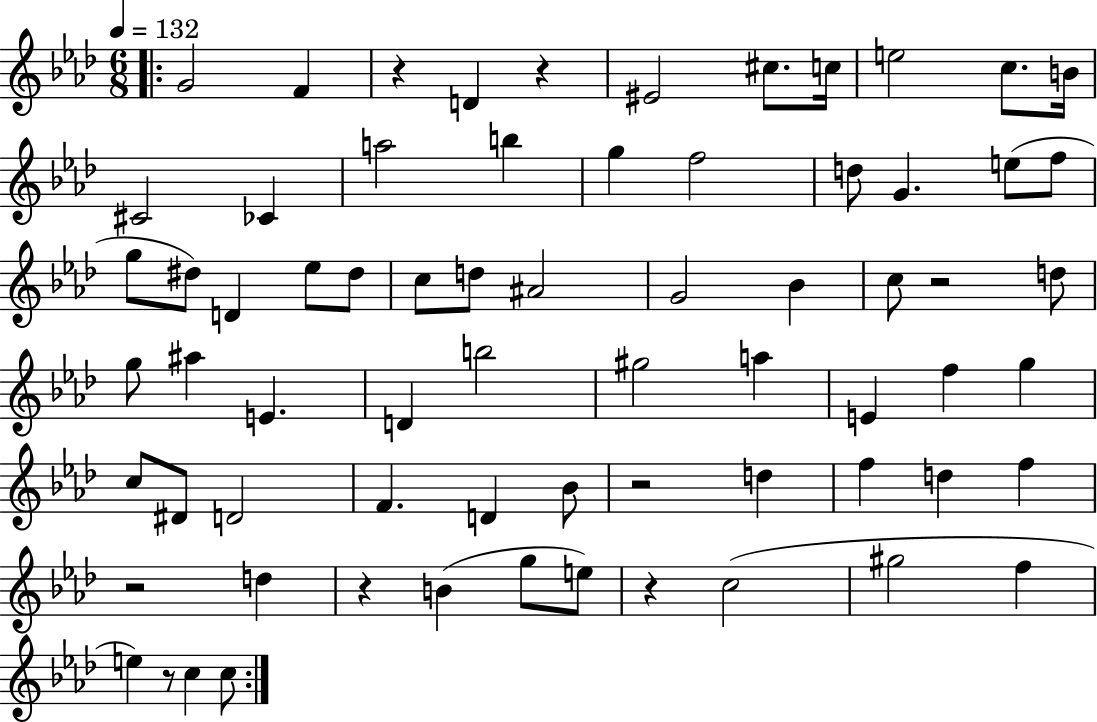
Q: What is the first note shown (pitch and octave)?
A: G4